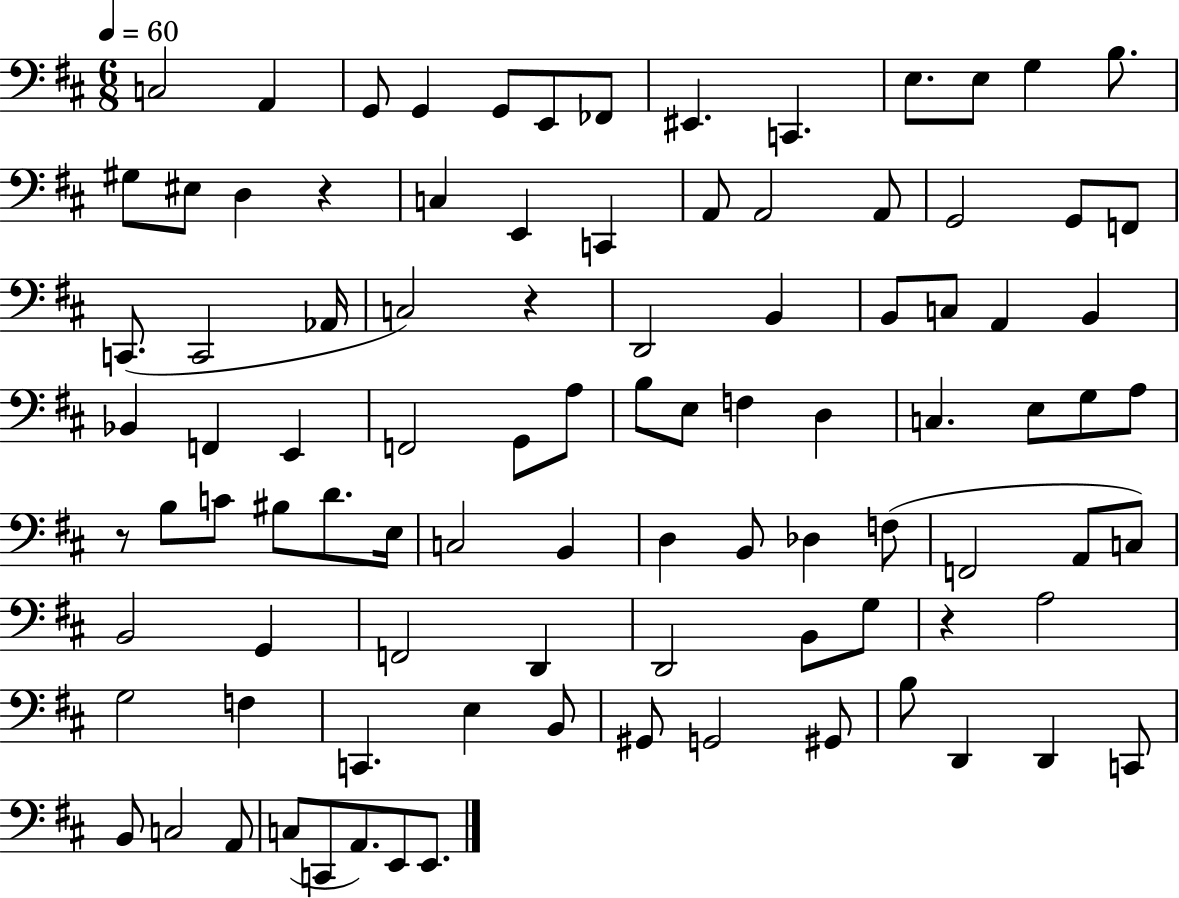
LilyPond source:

{
  \clef bass
  \numericTimeSignature
  \time 6/8
  \key d \major
  \tempo 4 = 60
  c2 a,4 | g,8 g,4 g,8 e,8 fes,8 | eis,4. c,4. | e8. e8 g4 b8. | \break gis8 eis8 d4 r4 | c4 e,4 c,4 | a,8 a,2 a,8 | g,2 g,8 f,8 | \break c,8.( c,2 aes,16 | c2) r4 | d,2 b,4 | b,8 c8 a,4 b,4 | \break bes,4 f,4 e,4 | f,2 g,8 a8 | b8 e8 f4 d4 | c4. e8 g8 a8 | \break r8 b8 c'8 bis8 d'8. e16 | c2 b,4 | d4 b,8 des4 f8( | f,2 a,8 c8) | \break b,2 g,4 | f,2 d,4 | d,2 b,8 g8 | r4 a2 | \break g2 f4 | c,4. e4 b,8 | gis,8 g,2 gis,8 | b8 d,4 d,4 c,8 | \break b,8 c2 a,8 | c8( c,8 a,8.) e,8 e,8. | \bar "|."
}